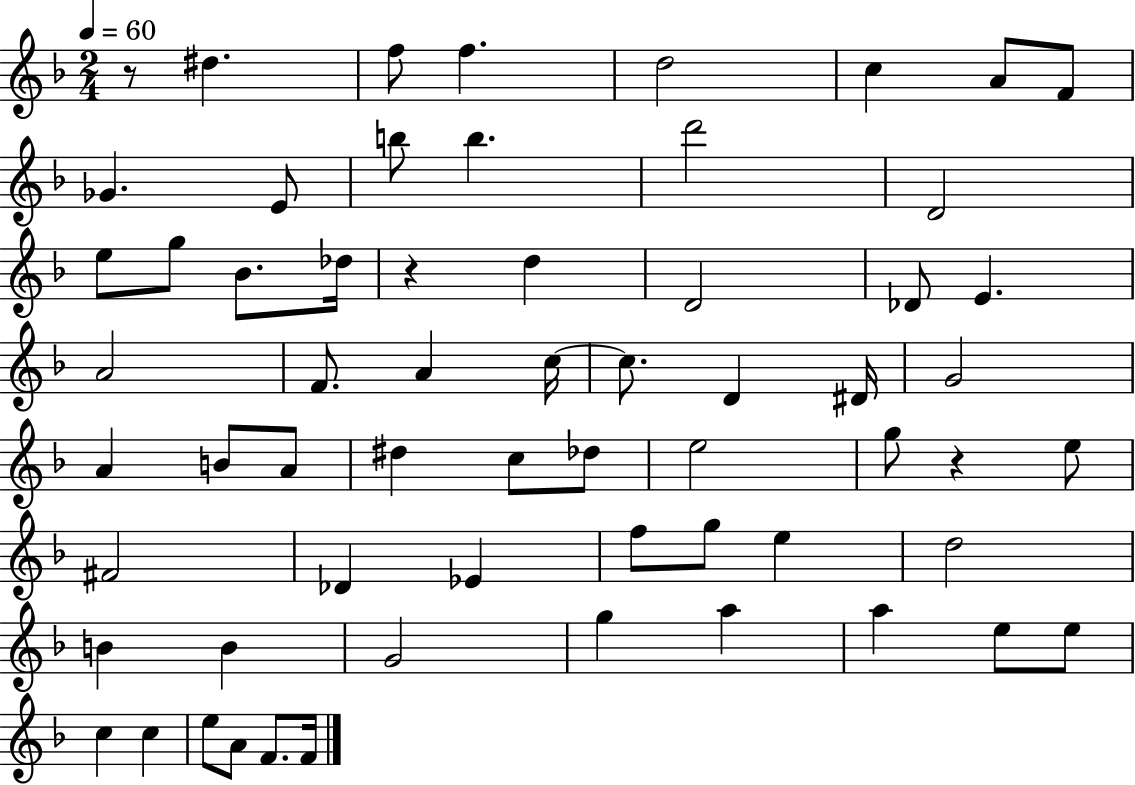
R/e D#5/q. F5/e F5/q. D5/h C5/q A4/e F4/e Gb4/q. E4/e B5/e B5/q. D6/h D4/h E5/e G5/e Bb4/e. Db5/s R/q D5/q D4/h Db4/e E4/q. A4/h F4/e. A4/q C5/s C5/e. D4/q D#4/s G4/h A4/q B4/e A4/e D#5/q C5/e Db5/e E5/h G5/e R/q E5/e F#4/h Db4/q Eb4/q F5/e G5/e E5/q D5/h B4/q B4/q G4/h G5/q A5/q A5/q E5/e E5/e C5/q C5/q E5/e A4/e F4/e. F4/s